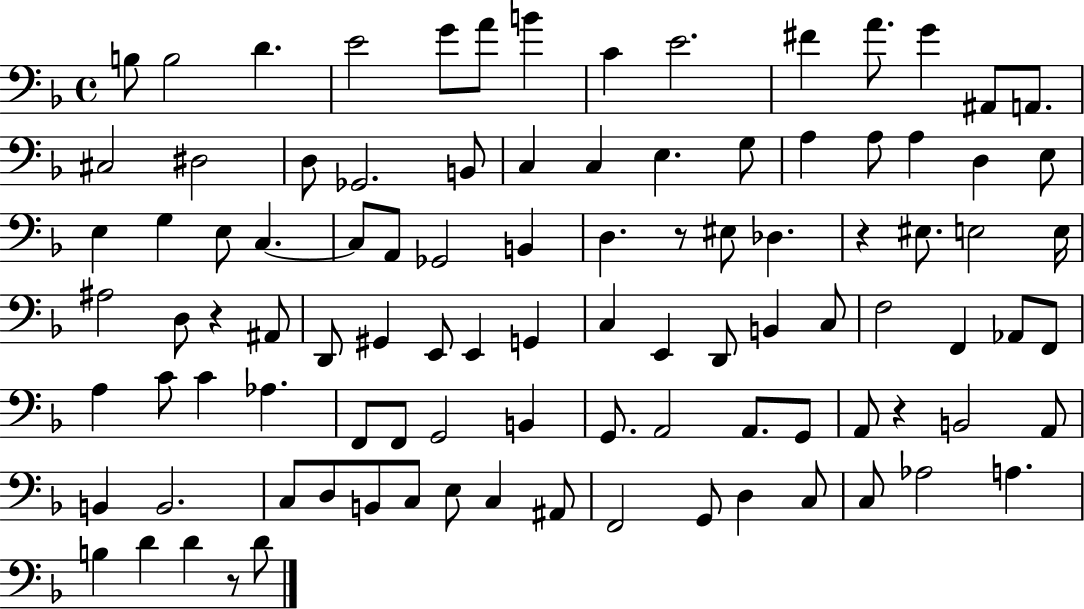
{
  \clef bass
  \time 4/4
  \defaultTimeSignature
  \key f \major
  b8 b2 d'4. | e'2 g'8 a'8 b'4 | c'4 e'2. | fis'4 a'8. g'4 ais,8 a,8. | \break cis2 dis2 | d8 ges,2. b,8 | c4 c4 e4. g8 | a4 a8 a4 d4 e8 | \break e4 g4 e8 c4.~ | c8 a,8 ges,2 b,4 | d4. r8 eis8 des4. | r4 eis8. e2 e16 | \break ais2 d8 r4 ais,8 | d,8 gis,4 e,8 e,4 g,4 | c4 e,4 d,8 b,4 c8 | f2 f,4 aes,8 f,8 | \break a4 c'8 c'4 aes4. | f,8 f,8 g,2 b,4 | g,8. a,2 a,8. g,8 | a,8 r4 b,2 a,8 | \break b,4 b,2. | c8 d8 b,8 c8 e8 c4 ais,8 | f,2 g,8 d4 c8 | c8 aes2 a4. | \break b4 d'4 d'4 r8 d'8 | \bar "|."
}